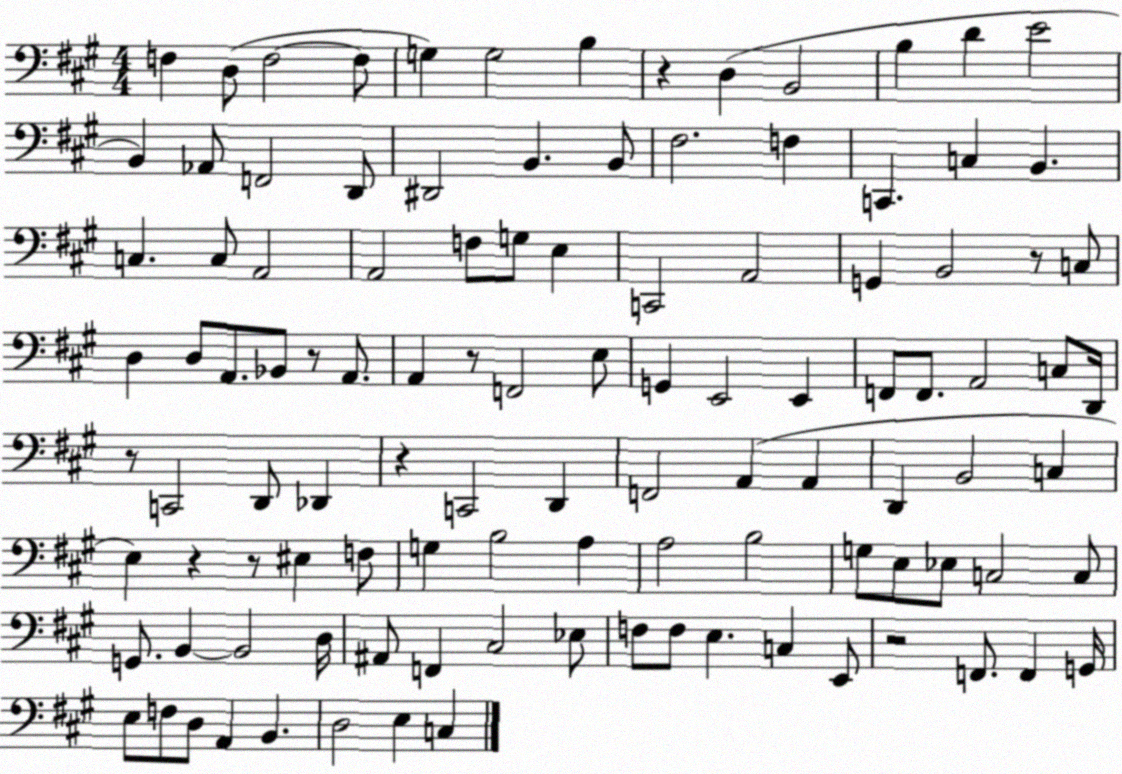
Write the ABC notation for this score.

X:1
T:
M:4/4
L:1/8
K:A clef=bass
=F,2 (D, =F,4- =F, | =G,2) =G,4 B,2 | z2 (D,2 B,,4 | B,2 D2 E4 |
B,,2) _A,, =F,,4 D,, | ^D,,4 B,,3 B,, | F,6 =F,2 | =C,,3 =C,2 B,,3 |
=C,3 =C, A,,4 | A,,4 =F, =G, E,2 | =C,,4 A,,4 | =G,,2 B,,4 z =C, |
D,2 D, A,,3/2 _B,, z A,,3/2 | A,,2 z =F,,4 E, | =G,,2 E,,4 E,,2 | =F,, =F,,3/2 A,,4 =C, D,,/2 |
z =C,,4 D,, _D,,2 | z2 =C,,4 D,,2 | =F,,4 (A,,2 A,,2 | D,,2 B,,4 =C,2 |
E,2) z2 z ^E,2 =F, | =G,2 B,4 A,2 | A,4 B,4 | =G, E, _E, =C,4 =C, |
=G,,3/2 B,,2- B,,4 D,/2 | ^A,, =F,,2 C,4 _E, | =F, =F, E,3 =C,2 E,, | z4 =F,,3/2 =F,,2 =G,,/2 |
E, =F, D, A,,2 B,,3 | D,4 E,2 =C,2 |]